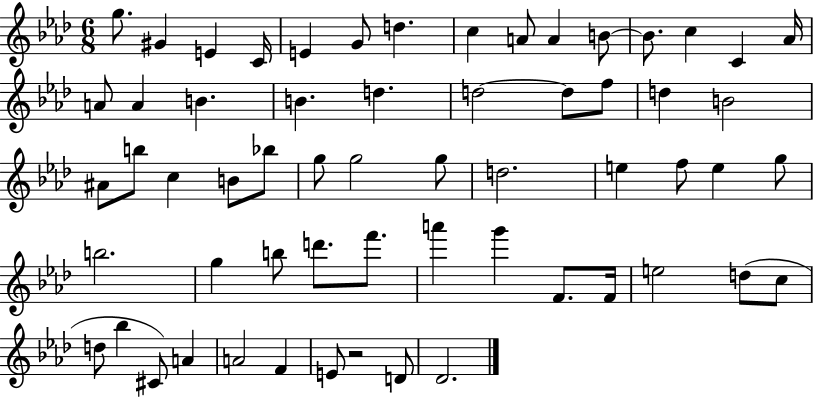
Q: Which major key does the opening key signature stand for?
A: Ab major